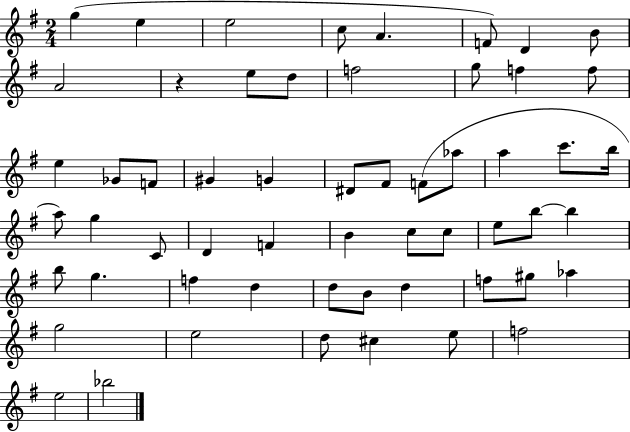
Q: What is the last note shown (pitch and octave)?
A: Bb5